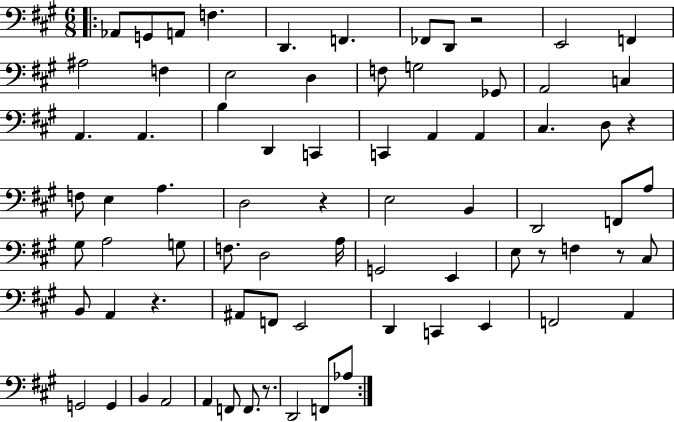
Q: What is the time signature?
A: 6/8